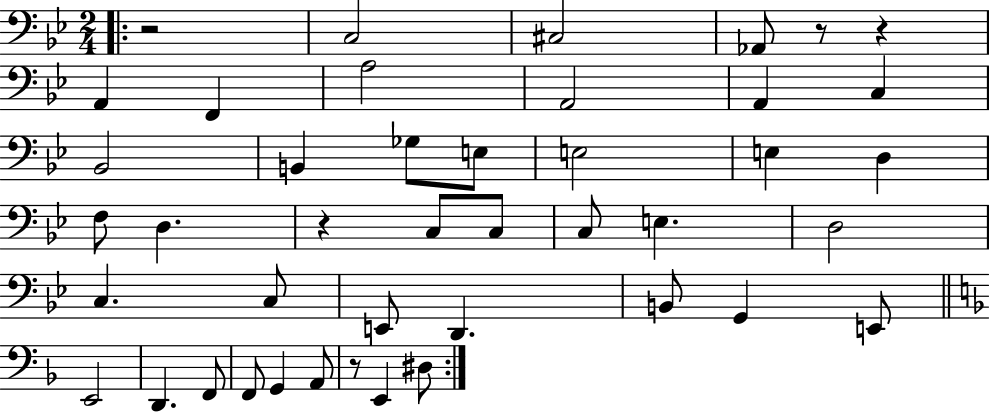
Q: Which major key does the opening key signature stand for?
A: Bb major